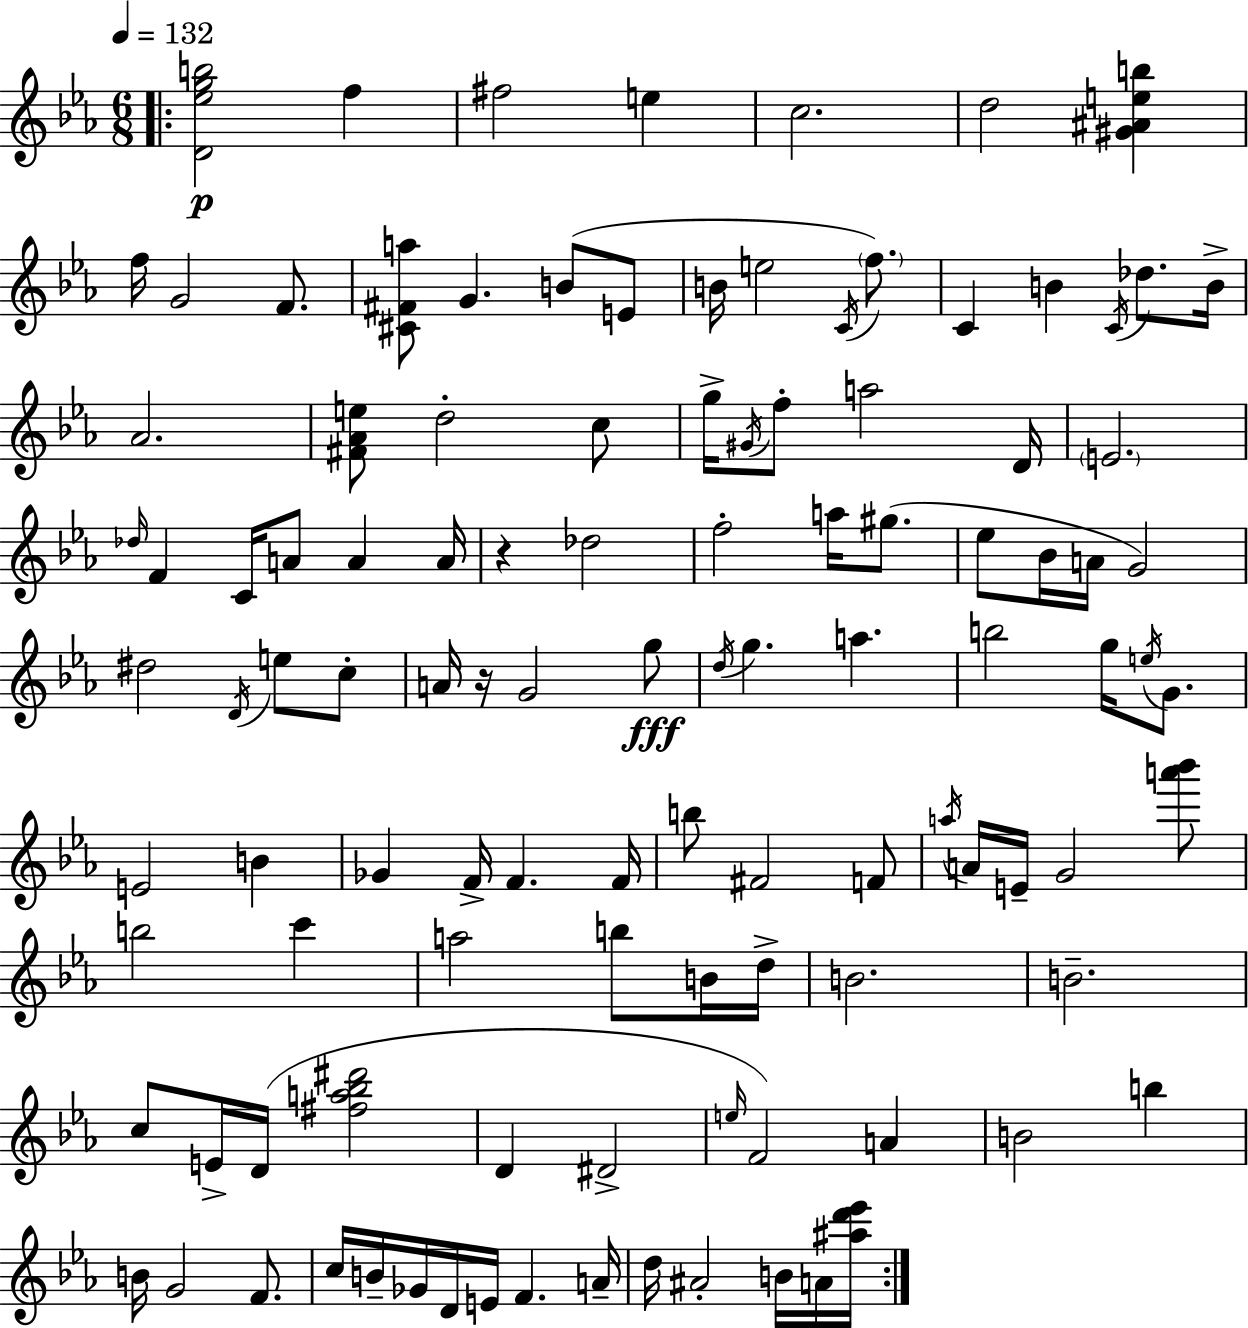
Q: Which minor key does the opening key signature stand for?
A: C minor